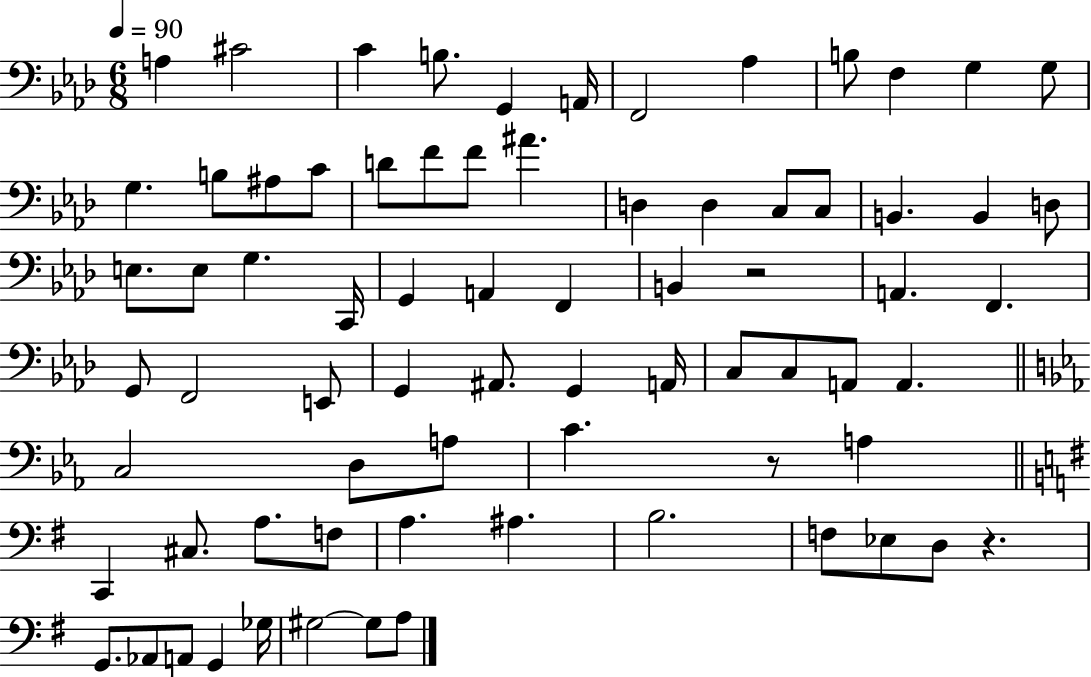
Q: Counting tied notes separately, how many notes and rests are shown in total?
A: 74